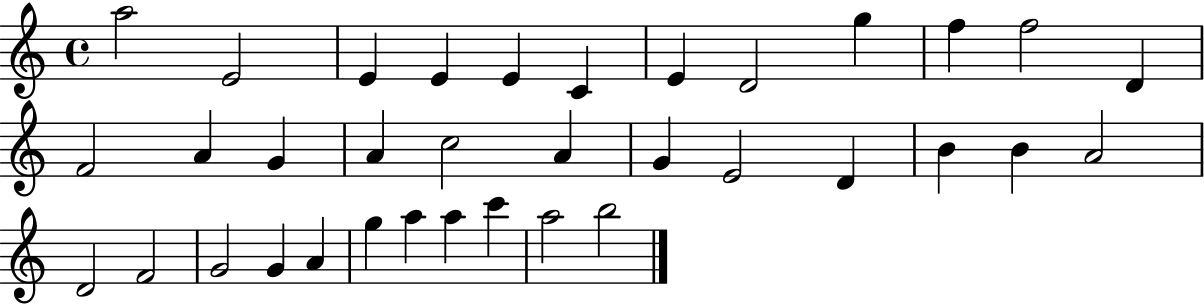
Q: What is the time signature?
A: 4/4